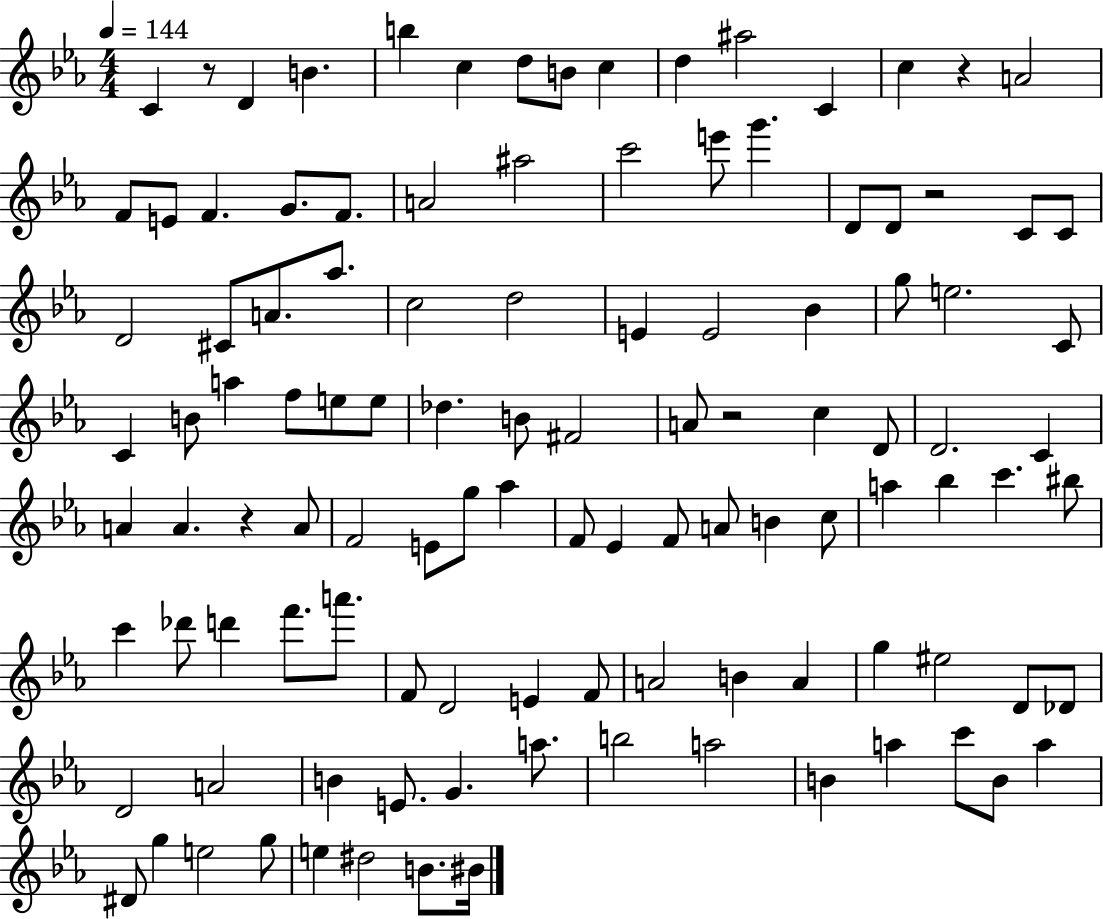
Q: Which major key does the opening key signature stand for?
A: Eb major